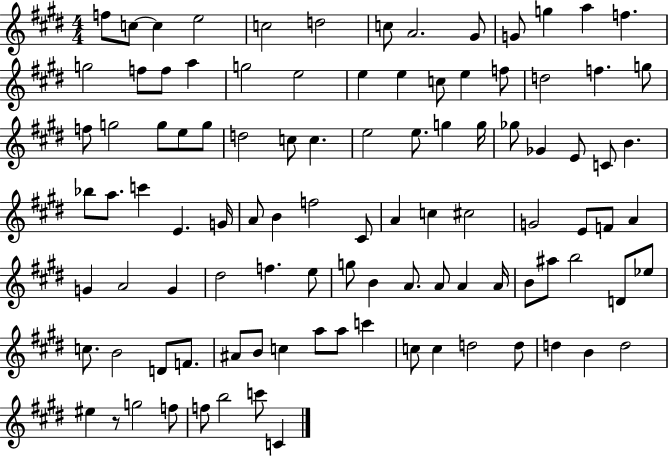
X:1
T:
M:4/4
L:1/8
K:E
=f =c- =c2 e4 | =c4 =d4 | =c A6 G | =G =g2 a2 =f3 |
=g4 =f =f a2 | =g4 e4 | e2 e2 =c e2 =f | =d4 =f3 =g |
=f =g4 =g e =g | =d4 =c =c3 | e4 e3/2 =g2 =g/2 | _g _G2 E =C B3 |
_b a3/2 =c'2 E3 =G/2 | A B2 =f4 C | A2 =c2 ^c4 | =G4 E =F A2 |
=G2 A4 =G2 | d4 =f3 e | =g B2 A3/2 A A2 A/2 | B ^a b4 =D _e |
=c3/2 B4 =D =F3/2 | ^A B =c2 =a =a =c'2 | =c =c2 =d4 =d | =d2 B2 =d4 |
^e2 z =g4 =f | =f b4 =c' =C2 |]